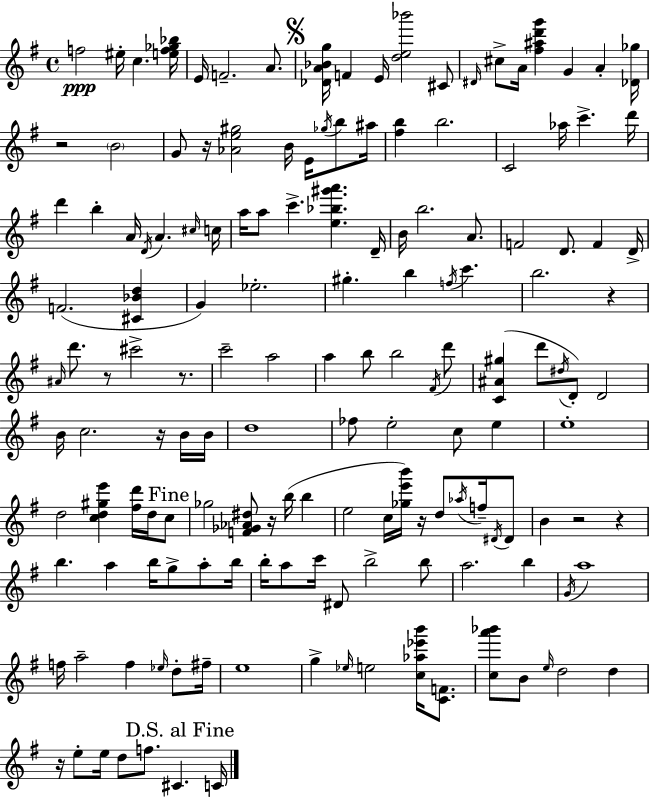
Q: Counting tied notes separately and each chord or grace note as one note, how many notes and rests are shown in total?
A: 154